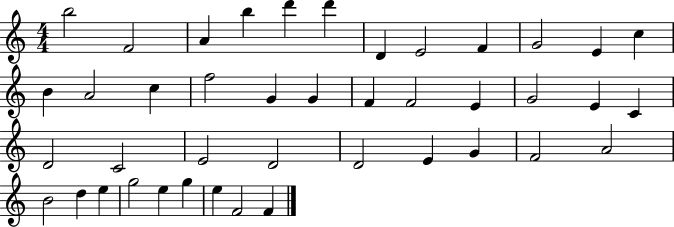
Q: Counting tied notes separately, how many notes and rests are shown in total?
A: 42